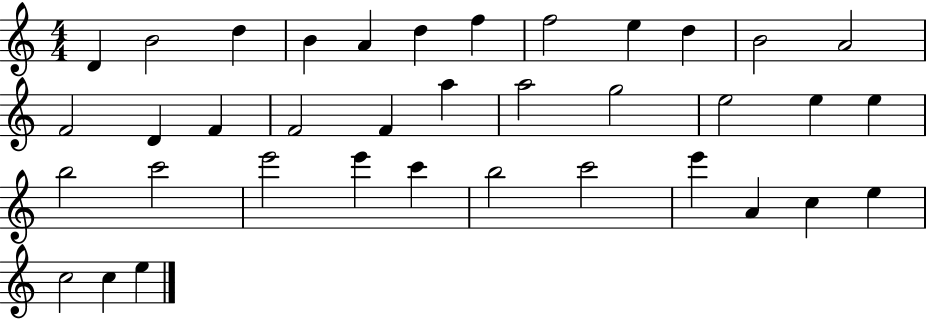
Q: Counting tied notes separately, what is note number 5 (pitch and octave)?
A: A4